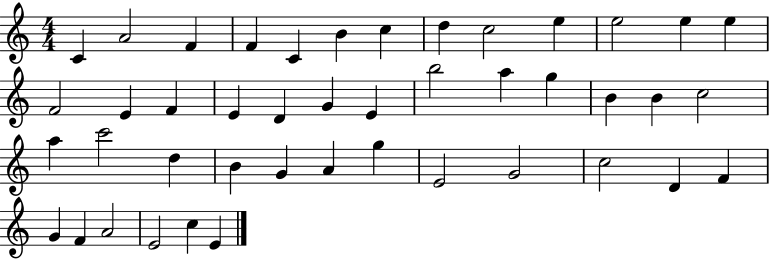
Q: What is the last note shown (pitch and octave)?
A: E4